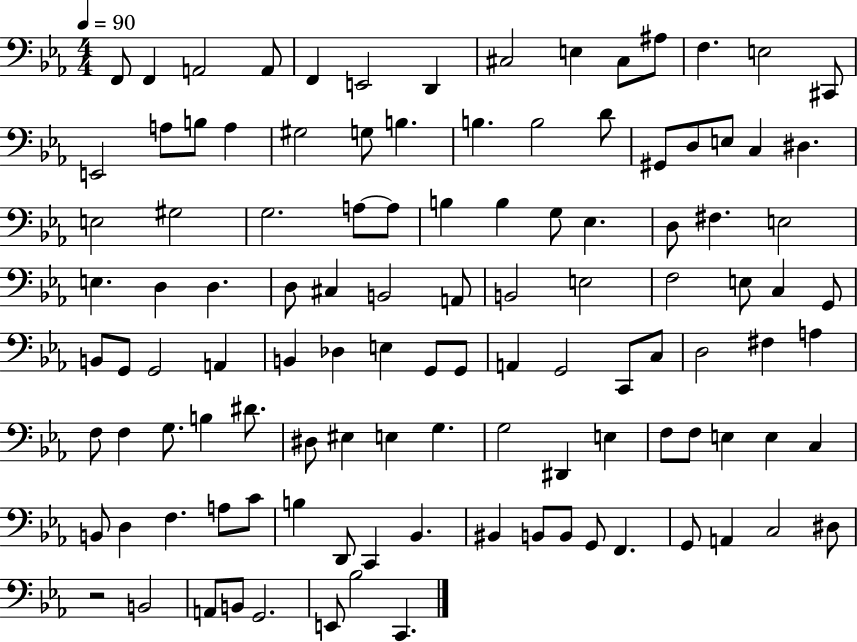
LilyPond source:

{
  \clef bass
  \numericTimeSignature
  \time 4/4
  \key ees \major
  \tempo 4 = 90
  f,8 f,4 a,2 a,8 | f,4 e,2 d,4 | cis2 e4 cis8 ais8 | f4. e2 cis,8 | \break e,2 a8 b8 a4 | gis2 g8 b4. | b4. b2 d'8 | gis,8 d8 e8 c4 dis4. | \break e2 gis2 | g2. a8~ a8 | b4 b4 g8 ees4. | d8 fis4. e2 | \break e4. d4 d4. | d8 cis4 b,2 a,8 | b,2 e2 | f2 e8 c4 g,8 | \break b,8 g,8 g,2 a,4 | b,4 des4 e4 g,8 g,8 | a,4 g,2 c,8 c8 | d2 fis4 a4 | \break f8 f4 g8. b4 dis'8. | dis8 eis4 e4 g4. | g2 dis,4 e4 | f8 f8 e4 e4 c4 | \break b,8 d4 f4. a8 c'8 | b4 d,8 c,4 bes,4. | bis,4 b,8 b,8 g,8 f,4. | g,8 a,4 c2 dis8 | \break r2 b,2 | a,8 b,8 g,2. | e,8 bes2 c,4. | \bar "|."
}